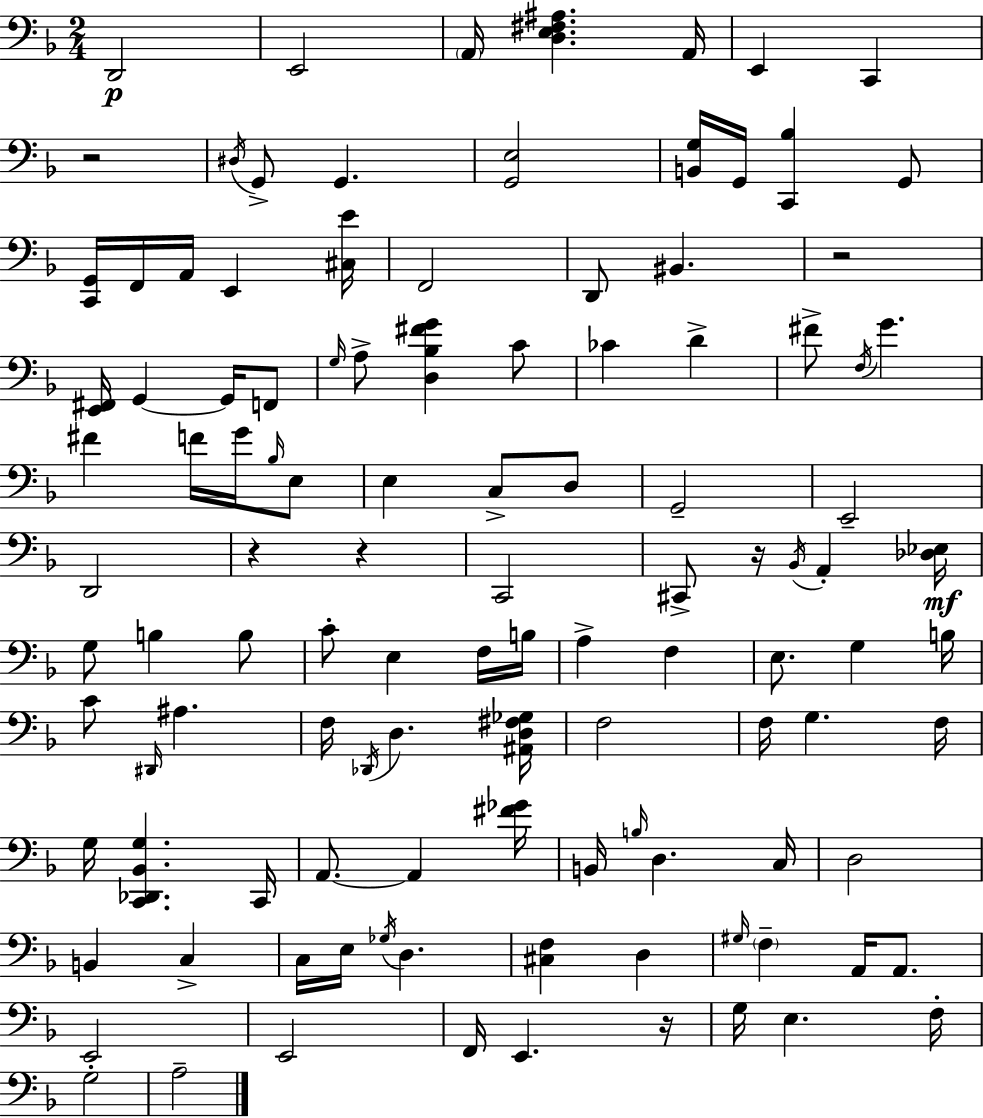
{
  \clef bass
  \numericTimeSignature
  \time 2/4
  \key d \minor
  d,2\p | e,2 | \parenthesize a,16 <d e fis ais>4. a,16 | e,4 c,4 | \break r2 | \acciaccatura { dis16 } g,8-> g,4. | <g, e>2 | <b, g>16 g,16 <c, bes>4 g,8 | \break <c, g,>16 f,16 a,16 e,4 <cis e'>16 | f,2 | d,8 bis,4. | r2 | \break <e, fis,>16 g,4~ g,16 f,8 | \grace { g16 } a8-> <d bes fis' g'>4 c'8 | ces'4 d'4-> | fis'8-> \acciaccatura { f16 } g'4. | \break fis'4 f'16 g'16 \grace { bes16 } e8 | e4 c8-> d8 | g,2-- | e,2-- | \break d,2 | r4 r4 | c,2 | cis,8-> r16 \acciaccatura { bes,16 } a,4-. <des ees>16\mf | \break g8 b4 b8 | c'8-. e4 f16 b16 | a4-> f4 | e8. g4 b16 | \break c'8 \grace { dis,16 } ais4. | f16 \acciaccatura { des,16 } d4. <ais, d fis ges>16 | f2 | f16 g4. f16 | \break g16 <c, des, bes, g>4. c,16 | a,8.~ a,4 <fis' ges'>16 | b,16 \grace { b16 } d4. c16 | d2 | \break b,4 c4-> | c16 e16 \acciaccatura { ges16 } d4. | <cis f>4 d4 | \grace { gis16 } \parenthesize f4-- a,16 a,8. | \break e,2 | e,2 | f,16 e,4. r16 | g16 e4. f16-. | \break g2-. | a2-- | \bar "|."
}